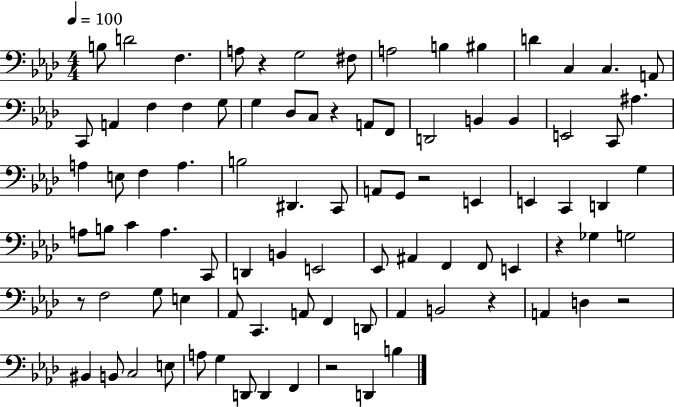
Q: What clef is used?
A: bass